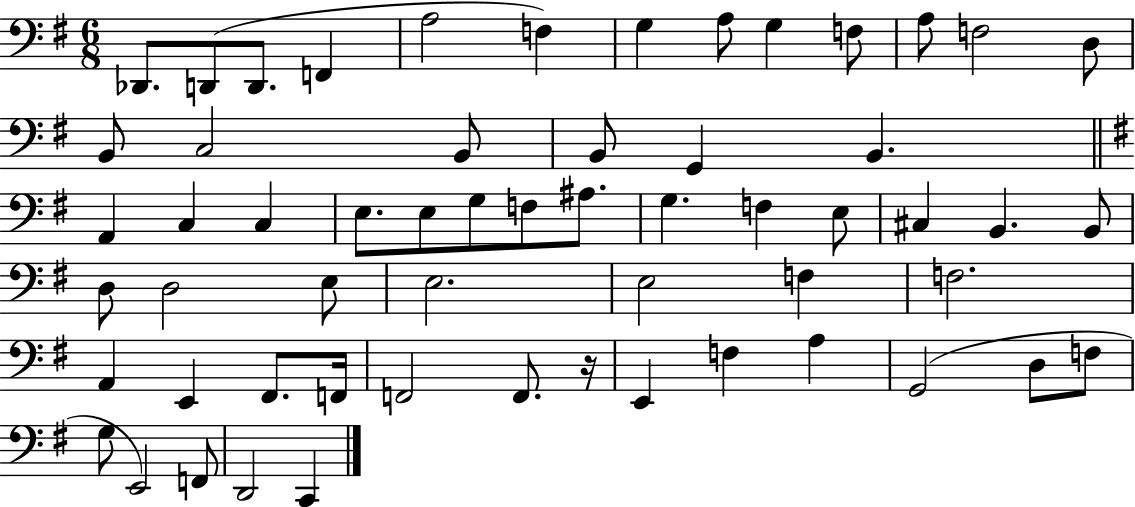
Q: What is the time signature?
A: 6/8